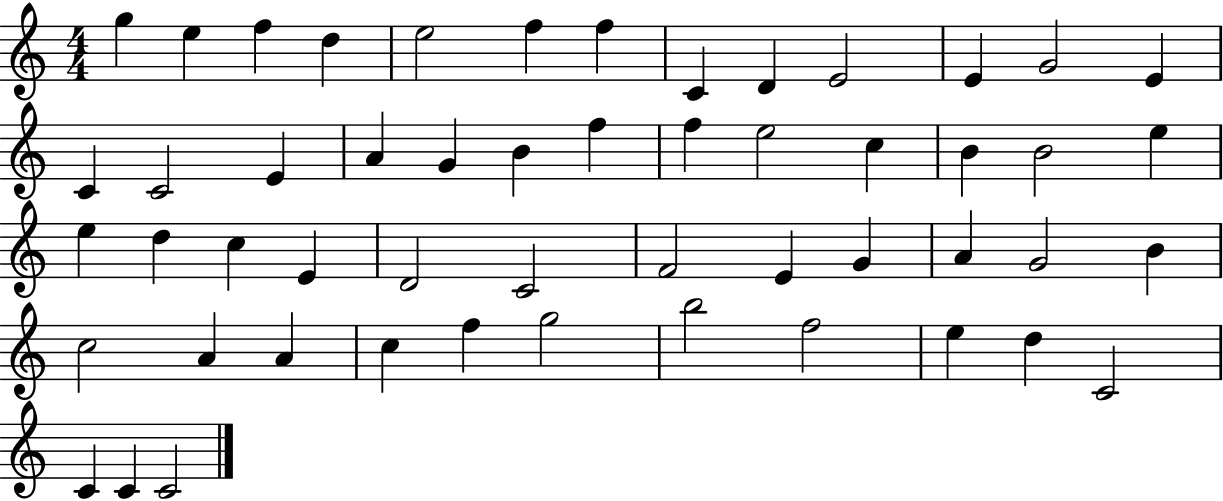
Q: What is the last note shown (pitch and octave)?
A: C4